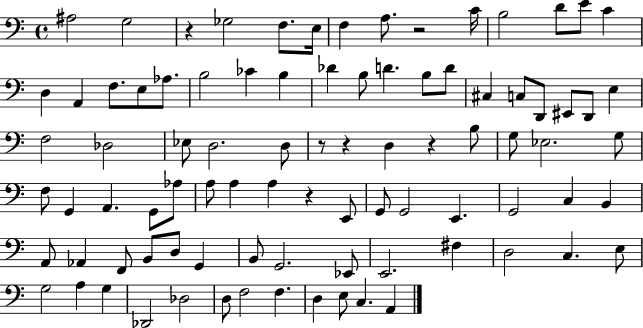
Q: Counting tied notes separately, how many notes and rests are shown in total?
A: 88